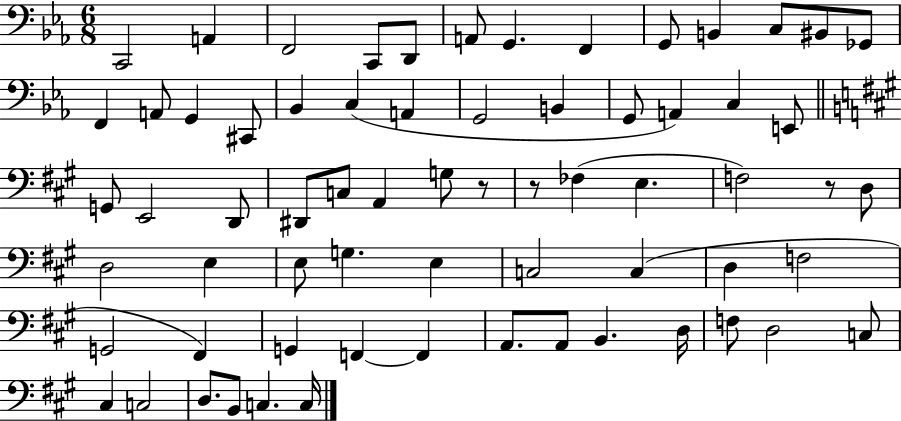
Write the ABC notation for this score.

X:1
T:
M:6/8
L:1/8
K:Eb clef=bass
C,,4 =A,,2 | F,,4 C,, D,, | =A,, G,,3 F,,2 | G,, =B,,2 C, ^B,, _G,, |
F,,2 =A,, G,,2 ^C,, | B,,2 (C,2 =A,,2 | G,,4 =B,,2 | G,, =A,,2) C,2 =E,, ||
K:A clef=bass
=G,, E,,4 D,, | ^D,, =C, A,,2 =G, z | z (_F,2 E,3 | =F,4) z D, |
D,4 E,2 | E, =G,3 E,2 | =C,4 (=C,2 | D,2 =F,4 |
=G,,4 F,,2) | =G,,2 =F,,2- =F,,2 | A,,3/2 A,, B,,3 D,/2 | =F, D,4 =C, |
C,2 =C,4 | D,3/2 B,, =C,3 =C,/2 |]